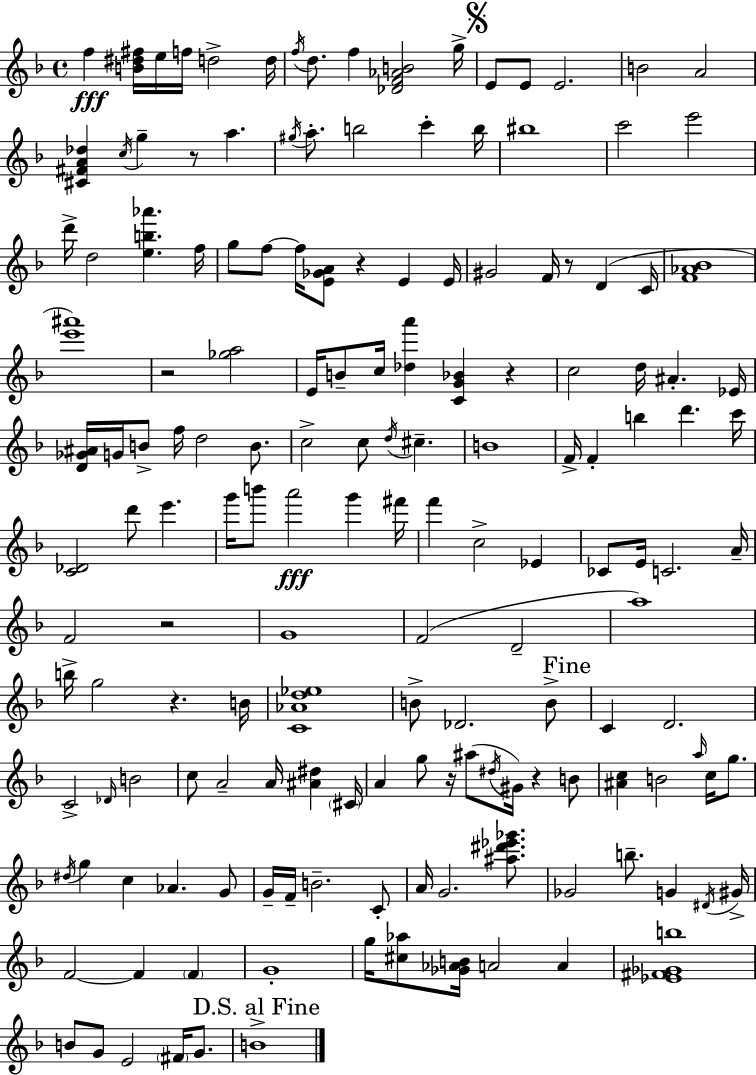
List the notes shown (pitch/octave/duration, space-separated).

F5/q [B4,D#5,F#5]/s E5/s F5/s D5/h D5/s {F5/s} D5/e. F5/q [Db4,F4,Ab4,B4]/h G5/s E4/e E4/e E4/h. B4/h A4/h [C#4,F#4,A4,Db5]/q {C5/s} G5/q R/e A5/q. {G#5/s} A5/e. B5/h C6/q B5/s B#5/w C6/h E6/h D6/s D5/h [E5,B5,Ab6]/q. F5/s G5/e F5/e F5/s [E4,Gb4,A4]/e R/q E4/q E4/s G#4/h F4/s R/e D4/q C4/s [F4,Ab4,Bb4]/w [E6,A#6]/w R/h [Gb5,A5]/h E4/s B4/e C5/s [Db5,A6]/q [C4,G4,Bb4]/q R/q C5/h D5/s A#4/q. Eb4/s [D4,Gb4,A#4]/s G4/s B4/e F5/s D5/h B4/e. C5/h C5/e {D5/s} C#5/q. B4/w F4/s F4/q B5/q D6/q. C6/s [C4,Db4]/h D6/e E6/q. G6/s B6/e A6/h G6/q F#6/s F6/q C5/h Eb4/q Cb4/e E4/s C4/h. A4/s F4/h R/h G4/w F4/h D4/h A5/w B5/s G5/h R/q. B4/s [C4,Ab4,D5,Eb5]/w B4/e Db4/h. B4/e C4/q D4/h. C4/h {Db4/s} B4/h C5/e A4/h A4/s [A#4,D#5]/q C#4/s A4/q G5/e R/s A#5/e {D#5/s} G#4/s R/q B4/e [A#4,C5]/q B4/h {A5/s} C5/s G5/e. {D#5/s} G5/q C5/q Ab4/q. G4/e G4/s F4/s B4/h. C4/e A4/s G4/h. [A#5,D#6,Eb6,Gb6]/e. Gb4/h B5/e. G4/q {D#4/s} G#4/s F4/h F4/q F4/q G4/w G5/s [C#5,Ab5]/e [Gb4,Ab4,B4]/s A4/h A4/q [Eb4,F#4,Gb4,B5]/w B4/e G4/e E4/h F#4/s G4/e. B4/w